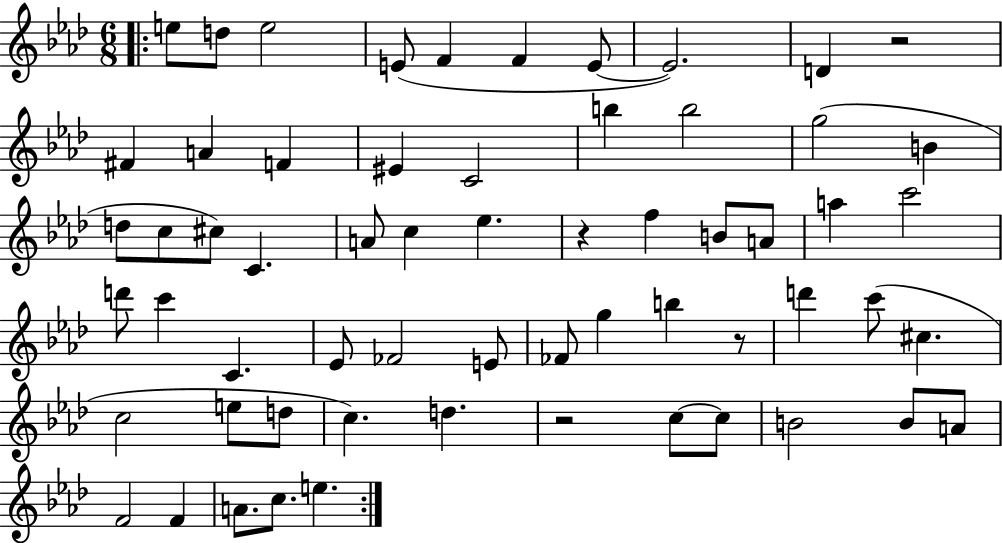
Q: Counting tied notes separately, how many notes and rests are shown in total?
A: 61